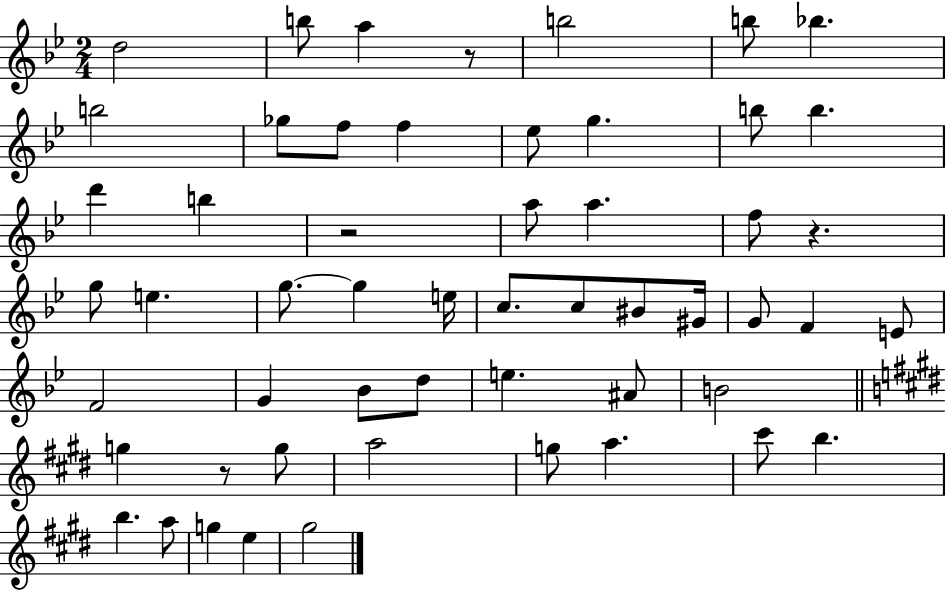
{
  \clef treble
  \numericTimeSignature
  \time 2/4
  \key bes \major
  d''2 | b''8 a''4 r8 | b''2 | b''8 bes''4. | \break b''2 | ges''8 f''8 f''4 | ees''8 g''4. | b''8 b''4. | \break d'''4 b''4 | r2 | a''8 a''4. | f''8 r4. | \break g''8 e''4. | g''8.~ g''4 e''16 | c''8. c''8 bis'8 gis'16 | g'8 f'4 e'8 | \break f'2 | g'4 bes'8 d''8 | e''4. ais'8 | b'2 | \break \bar "||" \break \key e \major g''4 r8 g''8 | a''2 | g''8 a''4. | cis'''8 b''4. | \break b''4. a''8 | g''4 e''4 | gis''2 | \bar "|."
}